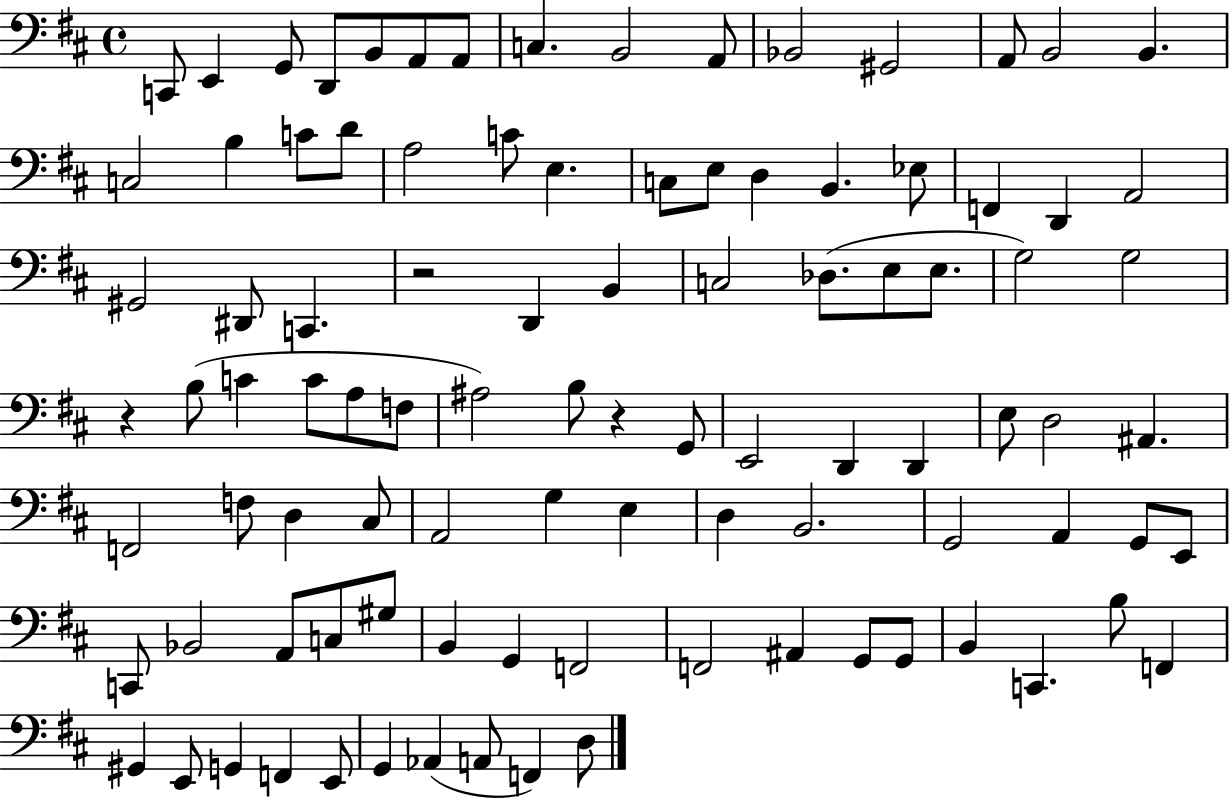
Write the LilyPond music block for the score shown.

{
  \clef bass
  \time 4/4
  \defaultTimeSignature
  \key d \major
  c,8 e,4 g,8 d,8 b,8 a,8 a,8 | c4. b,2 a,8 | bes,2 gis,2 | a,8 b,2 b,4. | \break c2 b4 c'8 d'8 | a2 c'8 e4. | c8 e8 d4 b,4. ees8 | f,4 d,4 a,2 | \break gis,2 dis,8 c,4. | r2 d,4 b,4 | c2 des8.( e8 e8. | g2) g2 | \break r4 b8( c'4 c'8 a8 f8 | ais2) b8 r4 g,8 | e,2 d,4 d,4 | e8 d2 ais,4. | \break f,2 f8 d4 cis8 | a,2 g4 e4 | d4 b,2. | g,2 a,4 g,8 e,8 | \break c,8 bes,2 a,8 c8 gis8 | b,4 g,4 f,2 | f,2 ais,4 g,8 g,8 | b,4 c,4. b8 f,4 | \break gis,4 e,8 g,4 f,4 e,8 | g,4 aes,4( a,8 f,4) d8 | \bar "|."
}